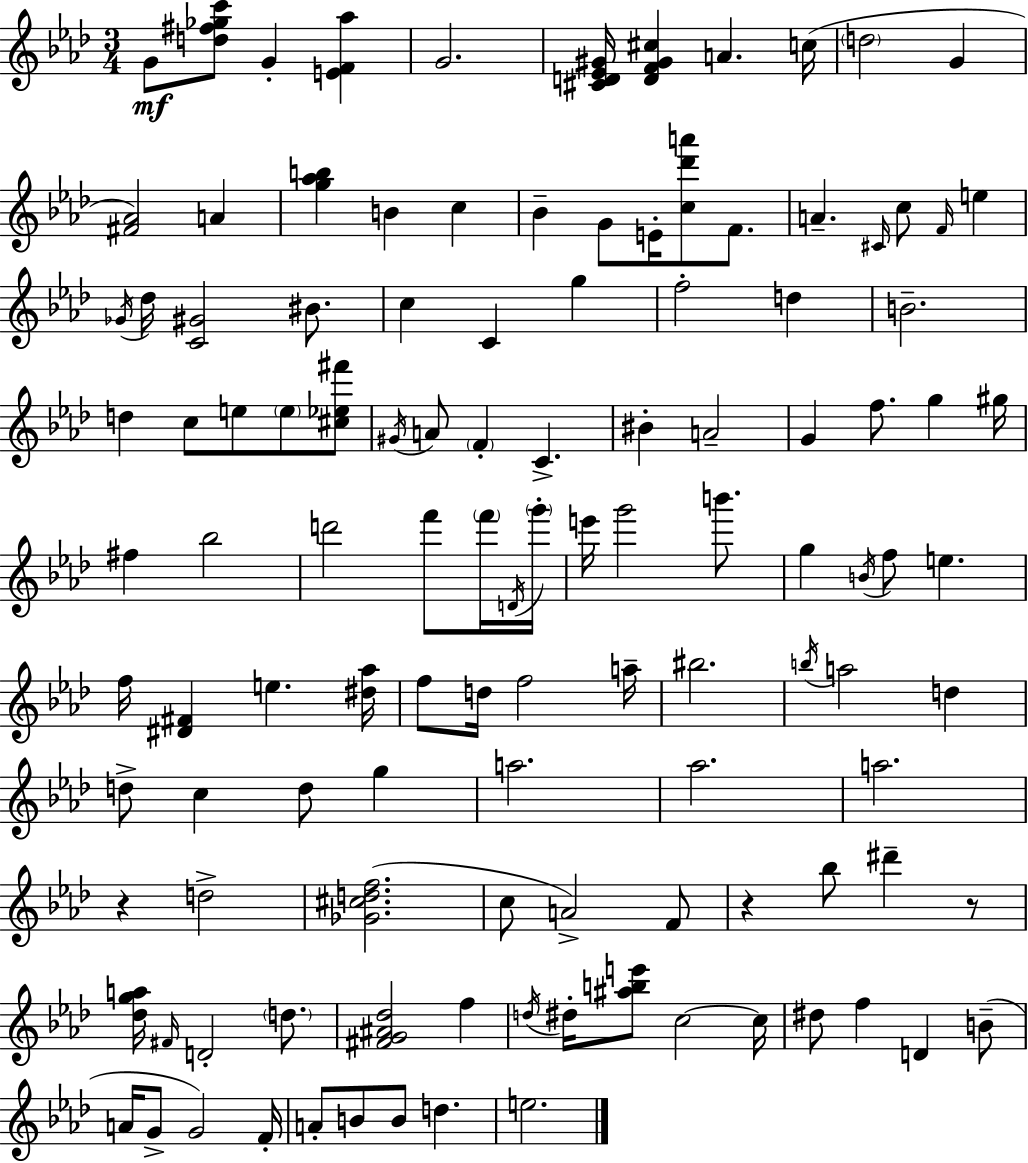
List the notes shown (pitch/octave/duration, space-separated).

G4/e [D5,F#5,Gb5,C6]/e G4/q [E4,F4,Ab5]/q G4/h. [C#4,D4,Eb4,G#4]/s [D4,F4,G#4,C#5]/q A4/q. C5/s D5/h G4/q [F#4,Ab4]/h A4/q [G5,Ab5,B5]/q B4/q C5/q Bb4/q G4/e E4/s [C5,Db6,A6]/e F4/e. A4/q. {C#4/s} C5/e {F4/s} E5/q {Gb4/s} Db5/s [C4,G#4]/h B#4/e. C5/q C4/q G5/q F5/h D5/q B4/h. D5/q C5/e E5/e E5/e [C#5,Eb5,F#6]/e {G#4/s} A4/e F4/q C4/q. B#4/q A4/h G4/q F5/e. G5/q G#5/s F#5/q Bb5/h D6/h F6/e F6/s {D4/s} G6/s E6/s G6/h B6/e. G5/q {B4/s} F5/e E5/q. F5/s [D#4,F#4]/q E5/q. [D#5,Ab5]/s F5/e D5/s F5/h A5/s B#5/h. {B5/s} A5/h D5/q D5/e C5/q D5/e G5/q A5/h. Ab5/h. A5/h. R/q D5/h [Gb4,C#5,D5,F5]/h. C5/e A4/h F4/e R/q Bb5/e D#6/q R/e [Db5,G5,A5]/s {F#4/s} D4/h D5/e. [F#4,G4,A#4,Db5]/h F5/q {D5/s} D#5/s [A#5,B5,E6]/e C5/h C5/s D#5/e F5/q D4/q B4/e A4/s G4/e G4/h F4/s A4/e B4/e B4/e D5/q. E5/h.